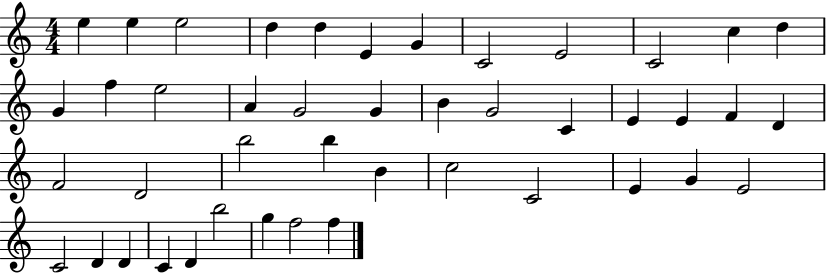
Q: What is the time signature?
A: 4/4